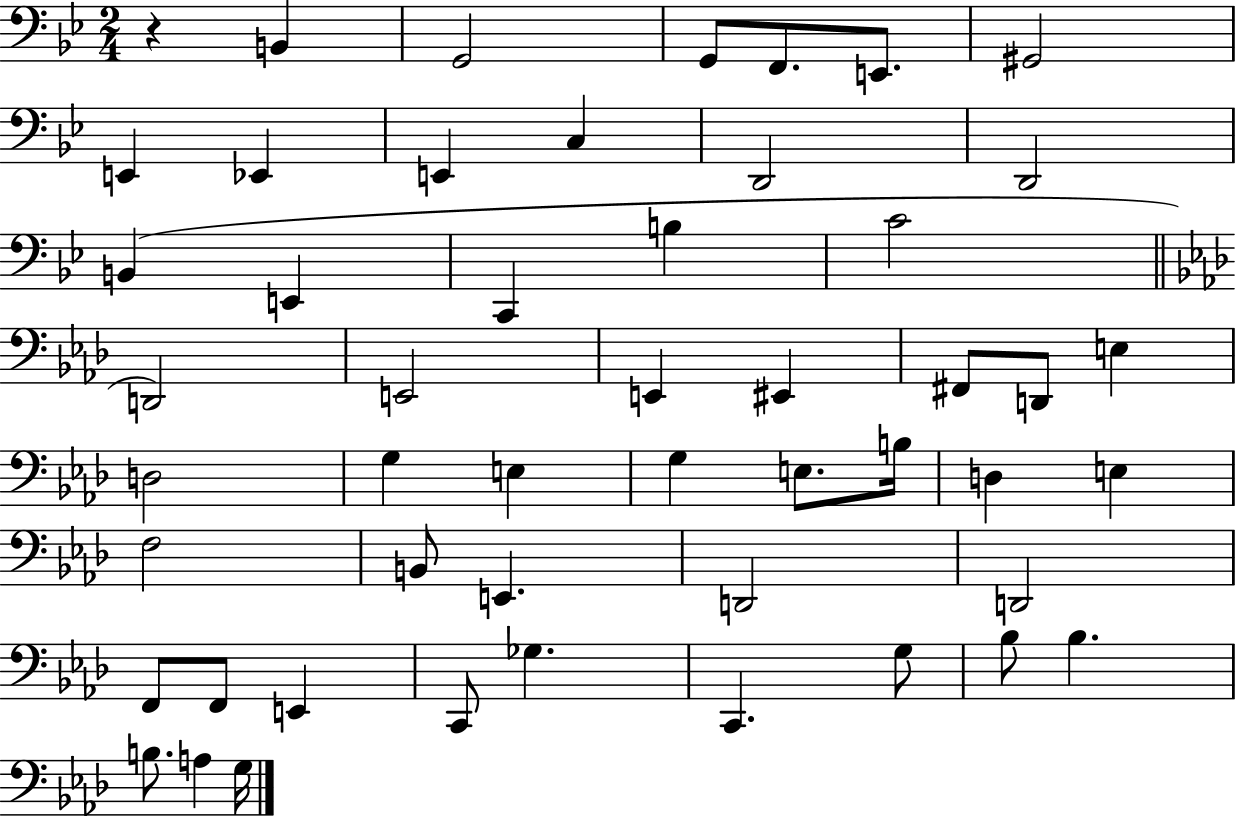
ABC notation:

X:1
T:
M:2/4
L:1/8
K:Bb clef=bass
z2 =B,,2 | G,,4 | G,, F,,3/2 =E,,3/2 | ^G,,4 |
=E,,2 _E,,2 | =E,,2 C,2 | D,,4 | D,,4 |
(=B,,2 =E,,2 | C,,2 =B,2 | C4 ||
K:Fm clef=bass
=D,,4) | =E,,4 | =E,,2 ^E,,2 | ^F,, =D,, =E,2 |
=D,4 | G,2 =E,2 | G,2 =E,3/2 =B,/2 | =D,2 =E,2 |
F,4 | =B,, =E,,3 | =D,,4 | =D,,4 |
F,, F,, =E,,2 | C,, _G,3 | C,,3 G, | B, B,3 |
=B,3/2 =A,2 G,/2 |]